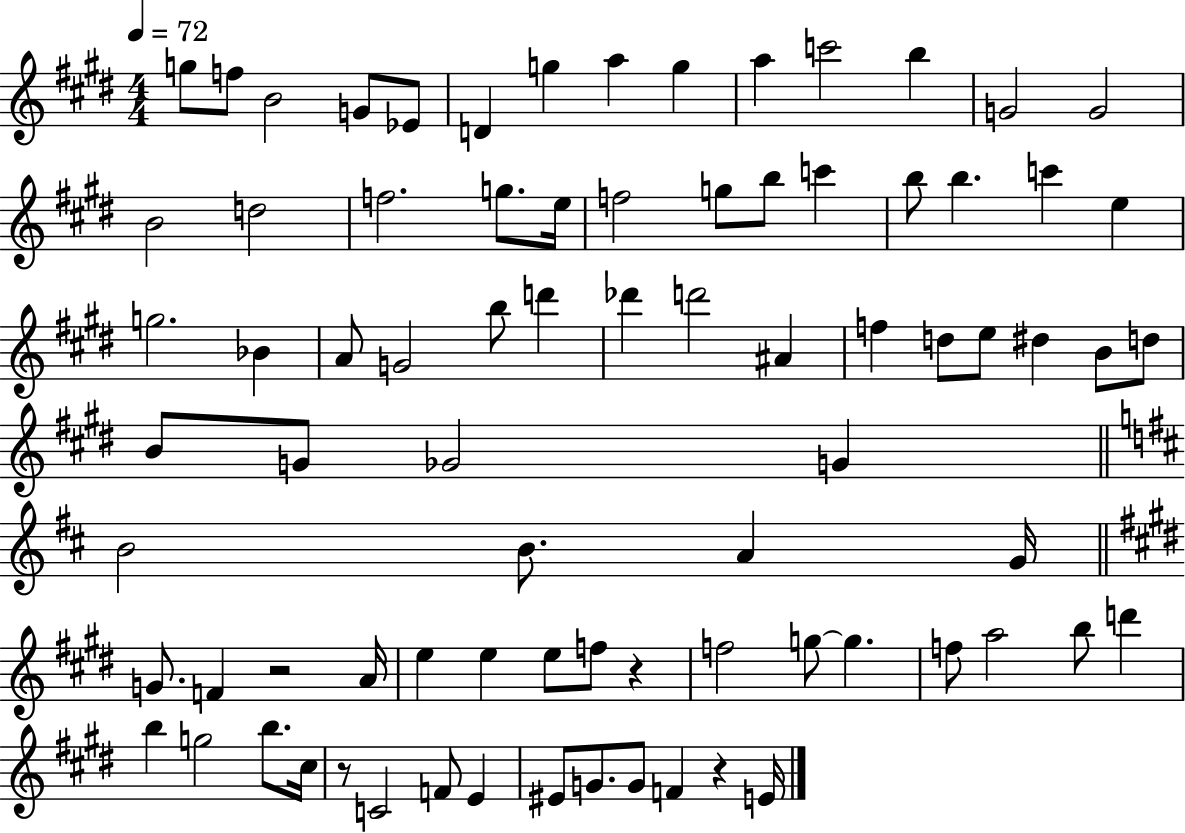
X:1
T:
M:4/4
L:1/8
Q:1/4=72
K:E
=g =f B4 =G _E | =D2 =g2 a2 =g2 | a2 =c'4 b2 | =G4 =G4 |
B4 =d4 | =f6 =g3/2 e/2 | =f4 =g b =c'2 | b b3 =c'2 e2 |
=g6 _B2 | A =G4 b =d'2 | _d'2 =d'4 ^A2 | =f2 =d e ^d2 B =d |
B =G _G4 =G2 ||
K:D
B4 B3/2 A2 G/2 ||
K:E
=G3/2 =F2 z4 A/2 | e2 e2 e =f z2 | =f4 =g- =g3 | =f a4 b =d'2 |
b2 =g4 b3/2 c/2 | z =C4 =F E2 | ^E =G3/2 =G =F2 z2 =E/2 |]